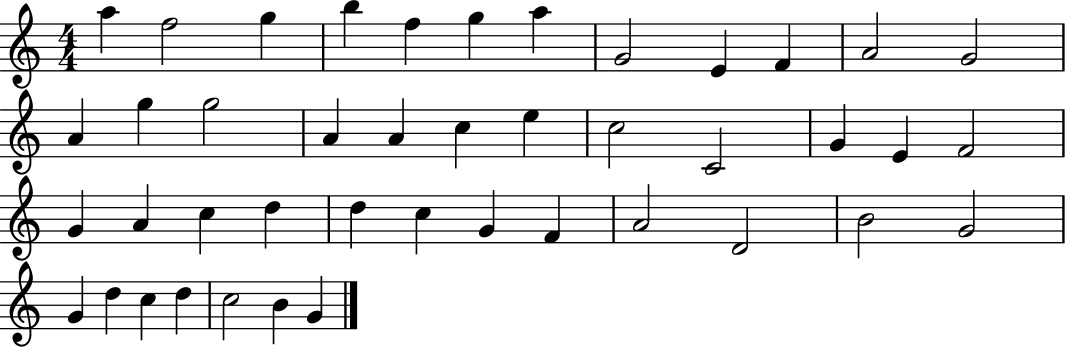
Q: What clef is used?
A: treble